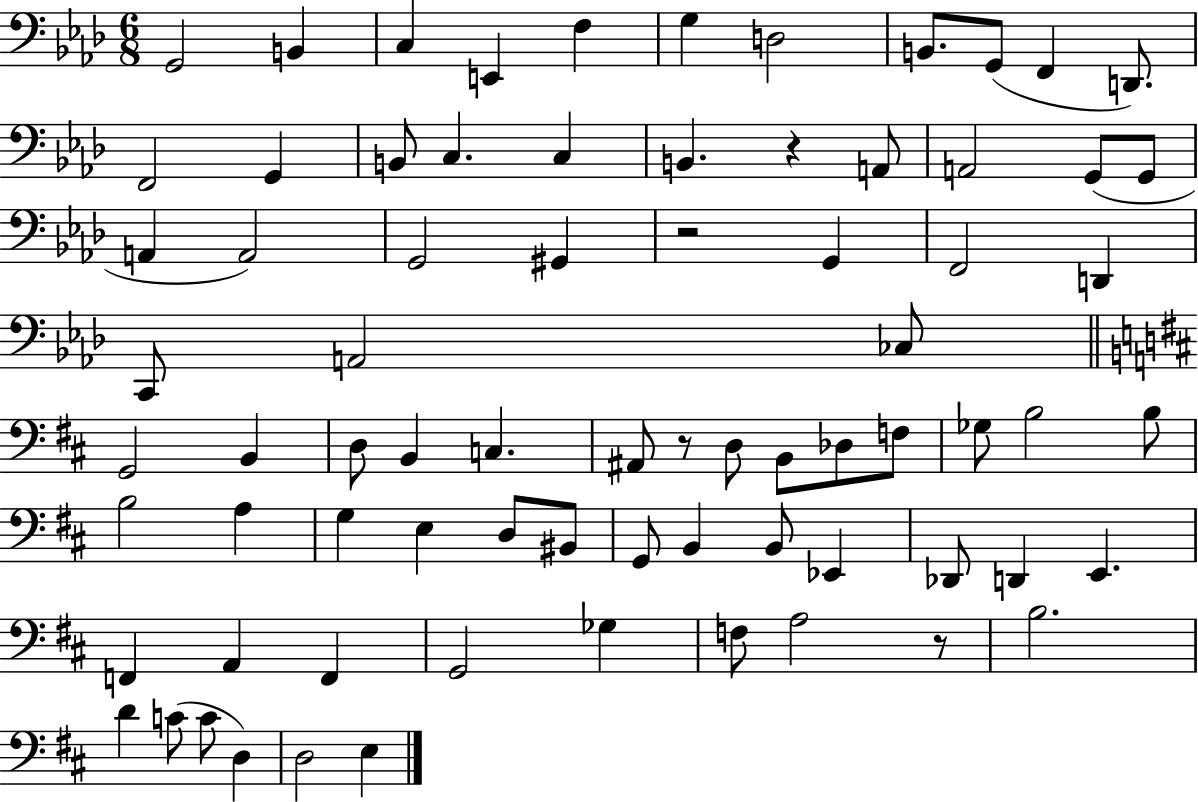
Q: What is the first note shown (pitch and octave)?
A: G2